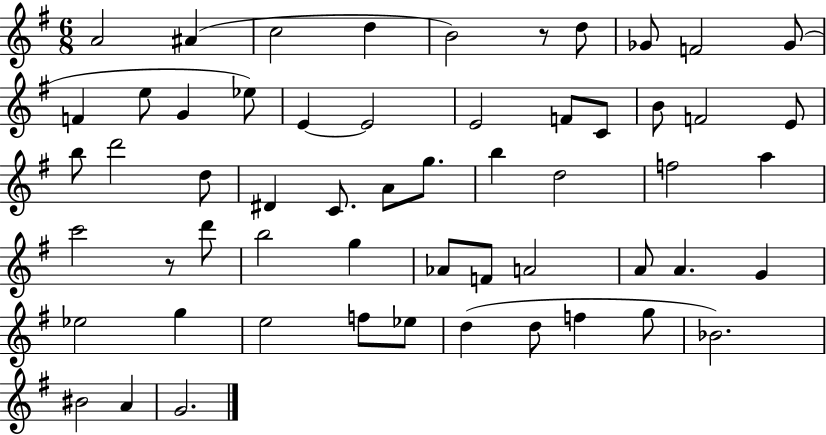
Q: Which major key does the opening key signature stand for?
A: G major